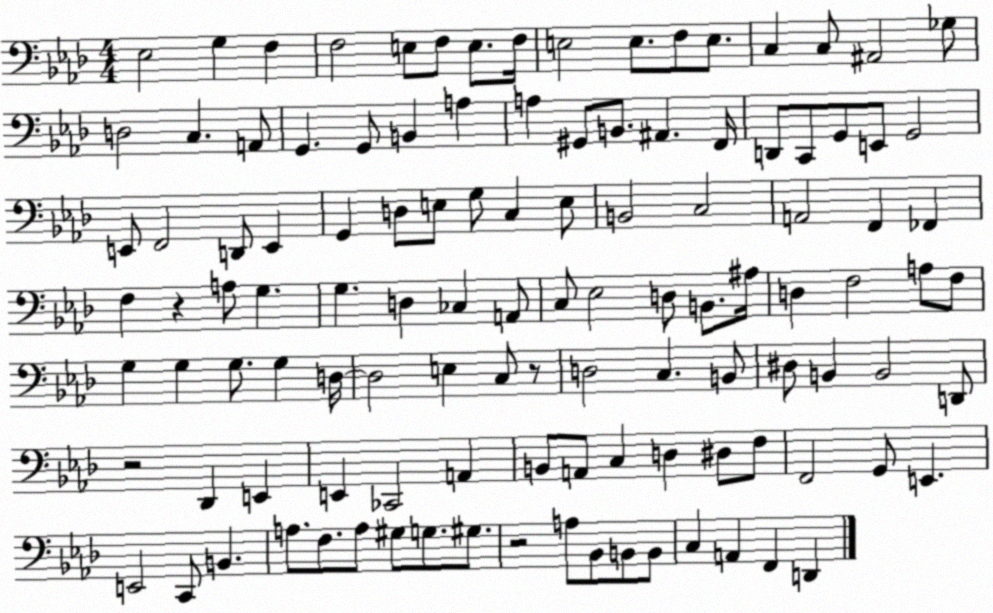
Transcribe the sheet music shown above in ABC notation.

X:1
T:
M:4/4
L:1/8
K:Ab clef=bass
E,4 G,2 F,2 | F,4 =E, F, =E,3/2 F,/2 | =E,4 =E,3/2 F, =E,3/2 | C,2 C, ^A,,4 _G, |
=D,4 C,3 =A,, | G,,3 G,, =B,,2 =A,2 | =A,2 ^G,, =B,,3/2 ^A,,3 F,,/2 | =D,, C,, G,, =E,, G,,4 |
=E,, F,,4 =D,, =E,,2 | G,,2 =D, =E, G, C,2 =E, | =B,,4 C,4 | =A,,4 F,,2 _F,,2 |
F,2 z2 =A, G,3 | G,3 =D,2 _C,2 =A,, | C, E,4 =D, =B,,3/2 ^A,/2 | =D,2 F,4 =A, F, |
G,2 G,2 G,3/2 G,2 =D,/2- | =D,4 =E,2 C, z | =D,4 C,3 =B,, | ^D, =B,,2 =B,,4 =D,, |
z4 D,,2 =E,,2 | =E,,2 _C,,4 =A,,2 | =B,, =A,, C,2 =D,2 ^D, F, | F,,4 G,, =E,,3 |
=E,,4 C,, =B,,3 | =A,3/2 F,3/2 =A, ^G, =G,3/2 ^G,3/2 | z4 =A, B,, =B,, =B,, | C,2 =A,,2 F,,2 =D,,2 |]